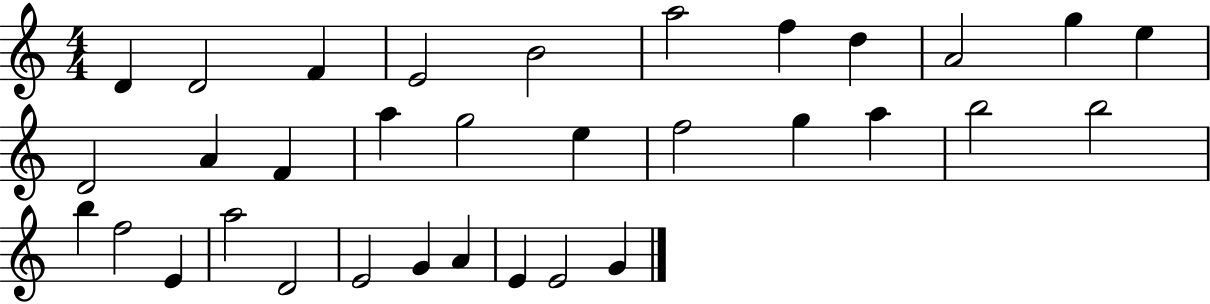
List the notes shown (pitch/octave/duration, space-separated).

D4/q D4/h F4/q E4/h B4/h A5/h F5/q D5/q A4/h G5/q E5/q D4/h A4/q F4/q A5/q G5/h E5/q F5/h G5/q A5/q B5/h B5/h B5/q F5/h E4/q A5/h D4/h E4/h G4/q A4/q E4/q E4/h G4/q